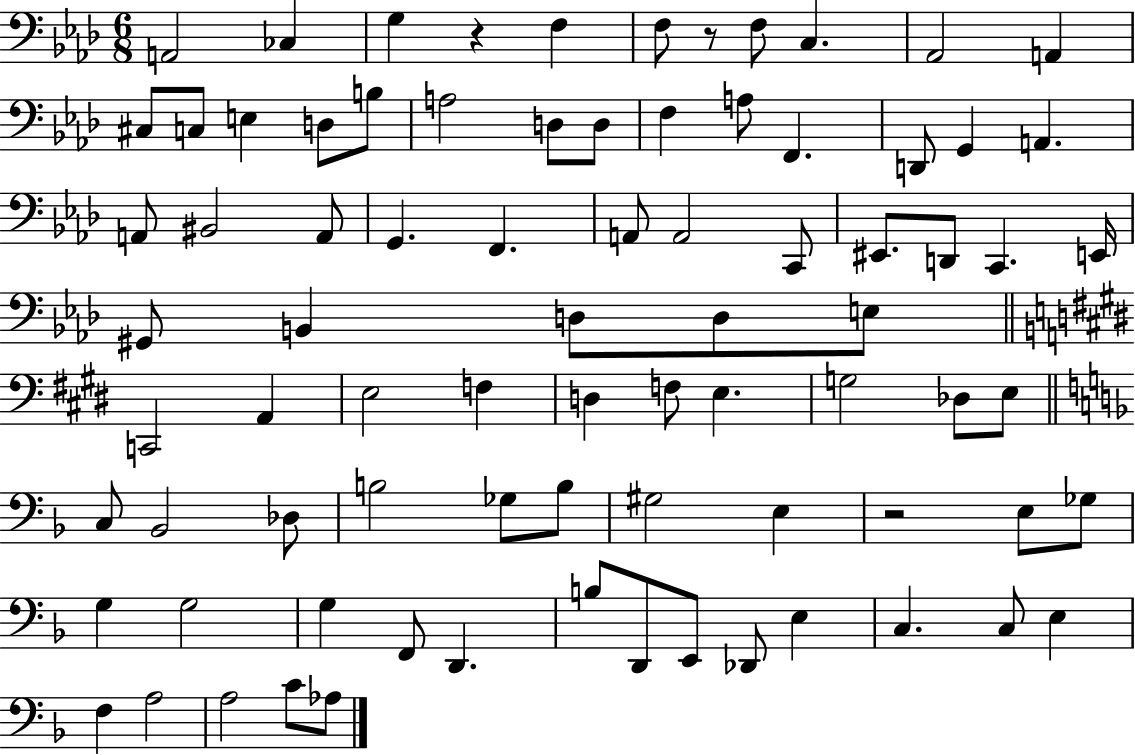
{
  \clef bass
  \numericTimeSignature
  \time 6/8
  \key aes \major
  a,2 ces4 | g4 r4 f4 | f8 r8 f8 c4. | aes,2 a,4 | \break cis8 c8 e4 d8 b8 | a2 d8 d8 | f4 a8 f,4. | d,8 g,4 a,4. | \break a,8 bis,2 a,8 | g,4. f,4. | a,8 a,2 c,8 | eis,8. d,8 c,4. e,16 | \break gis,8 b,4 d8 d8 e8 | \bar "||" \break \key e \major c,2 a,4 | e2 f4 | d4 f8 e4. | g2 des8 e8 | \break \bar "||" \break \key f \major c8 bes,2 des8 | b2 ges8 b8 | gis2 e4 | r2 e8 ges8 | \break g4 g2 | g4 f,8 d,4. | b8 d,8 e,8 des,8 e4 | c4. c8 e4 | \break f4 a2 | a2 c'8 aes8 | \bar "|."
}